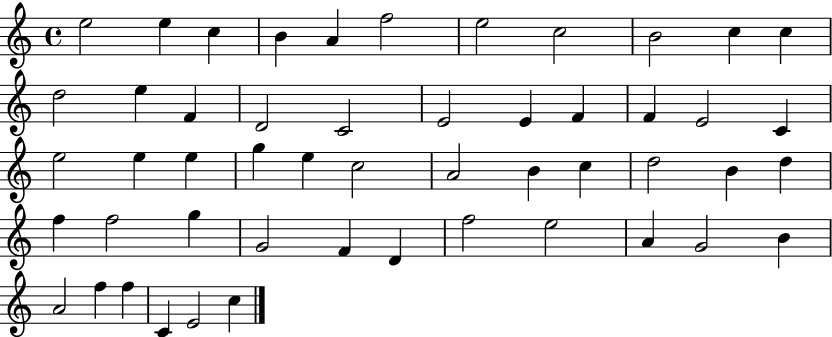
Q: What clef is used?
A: treble